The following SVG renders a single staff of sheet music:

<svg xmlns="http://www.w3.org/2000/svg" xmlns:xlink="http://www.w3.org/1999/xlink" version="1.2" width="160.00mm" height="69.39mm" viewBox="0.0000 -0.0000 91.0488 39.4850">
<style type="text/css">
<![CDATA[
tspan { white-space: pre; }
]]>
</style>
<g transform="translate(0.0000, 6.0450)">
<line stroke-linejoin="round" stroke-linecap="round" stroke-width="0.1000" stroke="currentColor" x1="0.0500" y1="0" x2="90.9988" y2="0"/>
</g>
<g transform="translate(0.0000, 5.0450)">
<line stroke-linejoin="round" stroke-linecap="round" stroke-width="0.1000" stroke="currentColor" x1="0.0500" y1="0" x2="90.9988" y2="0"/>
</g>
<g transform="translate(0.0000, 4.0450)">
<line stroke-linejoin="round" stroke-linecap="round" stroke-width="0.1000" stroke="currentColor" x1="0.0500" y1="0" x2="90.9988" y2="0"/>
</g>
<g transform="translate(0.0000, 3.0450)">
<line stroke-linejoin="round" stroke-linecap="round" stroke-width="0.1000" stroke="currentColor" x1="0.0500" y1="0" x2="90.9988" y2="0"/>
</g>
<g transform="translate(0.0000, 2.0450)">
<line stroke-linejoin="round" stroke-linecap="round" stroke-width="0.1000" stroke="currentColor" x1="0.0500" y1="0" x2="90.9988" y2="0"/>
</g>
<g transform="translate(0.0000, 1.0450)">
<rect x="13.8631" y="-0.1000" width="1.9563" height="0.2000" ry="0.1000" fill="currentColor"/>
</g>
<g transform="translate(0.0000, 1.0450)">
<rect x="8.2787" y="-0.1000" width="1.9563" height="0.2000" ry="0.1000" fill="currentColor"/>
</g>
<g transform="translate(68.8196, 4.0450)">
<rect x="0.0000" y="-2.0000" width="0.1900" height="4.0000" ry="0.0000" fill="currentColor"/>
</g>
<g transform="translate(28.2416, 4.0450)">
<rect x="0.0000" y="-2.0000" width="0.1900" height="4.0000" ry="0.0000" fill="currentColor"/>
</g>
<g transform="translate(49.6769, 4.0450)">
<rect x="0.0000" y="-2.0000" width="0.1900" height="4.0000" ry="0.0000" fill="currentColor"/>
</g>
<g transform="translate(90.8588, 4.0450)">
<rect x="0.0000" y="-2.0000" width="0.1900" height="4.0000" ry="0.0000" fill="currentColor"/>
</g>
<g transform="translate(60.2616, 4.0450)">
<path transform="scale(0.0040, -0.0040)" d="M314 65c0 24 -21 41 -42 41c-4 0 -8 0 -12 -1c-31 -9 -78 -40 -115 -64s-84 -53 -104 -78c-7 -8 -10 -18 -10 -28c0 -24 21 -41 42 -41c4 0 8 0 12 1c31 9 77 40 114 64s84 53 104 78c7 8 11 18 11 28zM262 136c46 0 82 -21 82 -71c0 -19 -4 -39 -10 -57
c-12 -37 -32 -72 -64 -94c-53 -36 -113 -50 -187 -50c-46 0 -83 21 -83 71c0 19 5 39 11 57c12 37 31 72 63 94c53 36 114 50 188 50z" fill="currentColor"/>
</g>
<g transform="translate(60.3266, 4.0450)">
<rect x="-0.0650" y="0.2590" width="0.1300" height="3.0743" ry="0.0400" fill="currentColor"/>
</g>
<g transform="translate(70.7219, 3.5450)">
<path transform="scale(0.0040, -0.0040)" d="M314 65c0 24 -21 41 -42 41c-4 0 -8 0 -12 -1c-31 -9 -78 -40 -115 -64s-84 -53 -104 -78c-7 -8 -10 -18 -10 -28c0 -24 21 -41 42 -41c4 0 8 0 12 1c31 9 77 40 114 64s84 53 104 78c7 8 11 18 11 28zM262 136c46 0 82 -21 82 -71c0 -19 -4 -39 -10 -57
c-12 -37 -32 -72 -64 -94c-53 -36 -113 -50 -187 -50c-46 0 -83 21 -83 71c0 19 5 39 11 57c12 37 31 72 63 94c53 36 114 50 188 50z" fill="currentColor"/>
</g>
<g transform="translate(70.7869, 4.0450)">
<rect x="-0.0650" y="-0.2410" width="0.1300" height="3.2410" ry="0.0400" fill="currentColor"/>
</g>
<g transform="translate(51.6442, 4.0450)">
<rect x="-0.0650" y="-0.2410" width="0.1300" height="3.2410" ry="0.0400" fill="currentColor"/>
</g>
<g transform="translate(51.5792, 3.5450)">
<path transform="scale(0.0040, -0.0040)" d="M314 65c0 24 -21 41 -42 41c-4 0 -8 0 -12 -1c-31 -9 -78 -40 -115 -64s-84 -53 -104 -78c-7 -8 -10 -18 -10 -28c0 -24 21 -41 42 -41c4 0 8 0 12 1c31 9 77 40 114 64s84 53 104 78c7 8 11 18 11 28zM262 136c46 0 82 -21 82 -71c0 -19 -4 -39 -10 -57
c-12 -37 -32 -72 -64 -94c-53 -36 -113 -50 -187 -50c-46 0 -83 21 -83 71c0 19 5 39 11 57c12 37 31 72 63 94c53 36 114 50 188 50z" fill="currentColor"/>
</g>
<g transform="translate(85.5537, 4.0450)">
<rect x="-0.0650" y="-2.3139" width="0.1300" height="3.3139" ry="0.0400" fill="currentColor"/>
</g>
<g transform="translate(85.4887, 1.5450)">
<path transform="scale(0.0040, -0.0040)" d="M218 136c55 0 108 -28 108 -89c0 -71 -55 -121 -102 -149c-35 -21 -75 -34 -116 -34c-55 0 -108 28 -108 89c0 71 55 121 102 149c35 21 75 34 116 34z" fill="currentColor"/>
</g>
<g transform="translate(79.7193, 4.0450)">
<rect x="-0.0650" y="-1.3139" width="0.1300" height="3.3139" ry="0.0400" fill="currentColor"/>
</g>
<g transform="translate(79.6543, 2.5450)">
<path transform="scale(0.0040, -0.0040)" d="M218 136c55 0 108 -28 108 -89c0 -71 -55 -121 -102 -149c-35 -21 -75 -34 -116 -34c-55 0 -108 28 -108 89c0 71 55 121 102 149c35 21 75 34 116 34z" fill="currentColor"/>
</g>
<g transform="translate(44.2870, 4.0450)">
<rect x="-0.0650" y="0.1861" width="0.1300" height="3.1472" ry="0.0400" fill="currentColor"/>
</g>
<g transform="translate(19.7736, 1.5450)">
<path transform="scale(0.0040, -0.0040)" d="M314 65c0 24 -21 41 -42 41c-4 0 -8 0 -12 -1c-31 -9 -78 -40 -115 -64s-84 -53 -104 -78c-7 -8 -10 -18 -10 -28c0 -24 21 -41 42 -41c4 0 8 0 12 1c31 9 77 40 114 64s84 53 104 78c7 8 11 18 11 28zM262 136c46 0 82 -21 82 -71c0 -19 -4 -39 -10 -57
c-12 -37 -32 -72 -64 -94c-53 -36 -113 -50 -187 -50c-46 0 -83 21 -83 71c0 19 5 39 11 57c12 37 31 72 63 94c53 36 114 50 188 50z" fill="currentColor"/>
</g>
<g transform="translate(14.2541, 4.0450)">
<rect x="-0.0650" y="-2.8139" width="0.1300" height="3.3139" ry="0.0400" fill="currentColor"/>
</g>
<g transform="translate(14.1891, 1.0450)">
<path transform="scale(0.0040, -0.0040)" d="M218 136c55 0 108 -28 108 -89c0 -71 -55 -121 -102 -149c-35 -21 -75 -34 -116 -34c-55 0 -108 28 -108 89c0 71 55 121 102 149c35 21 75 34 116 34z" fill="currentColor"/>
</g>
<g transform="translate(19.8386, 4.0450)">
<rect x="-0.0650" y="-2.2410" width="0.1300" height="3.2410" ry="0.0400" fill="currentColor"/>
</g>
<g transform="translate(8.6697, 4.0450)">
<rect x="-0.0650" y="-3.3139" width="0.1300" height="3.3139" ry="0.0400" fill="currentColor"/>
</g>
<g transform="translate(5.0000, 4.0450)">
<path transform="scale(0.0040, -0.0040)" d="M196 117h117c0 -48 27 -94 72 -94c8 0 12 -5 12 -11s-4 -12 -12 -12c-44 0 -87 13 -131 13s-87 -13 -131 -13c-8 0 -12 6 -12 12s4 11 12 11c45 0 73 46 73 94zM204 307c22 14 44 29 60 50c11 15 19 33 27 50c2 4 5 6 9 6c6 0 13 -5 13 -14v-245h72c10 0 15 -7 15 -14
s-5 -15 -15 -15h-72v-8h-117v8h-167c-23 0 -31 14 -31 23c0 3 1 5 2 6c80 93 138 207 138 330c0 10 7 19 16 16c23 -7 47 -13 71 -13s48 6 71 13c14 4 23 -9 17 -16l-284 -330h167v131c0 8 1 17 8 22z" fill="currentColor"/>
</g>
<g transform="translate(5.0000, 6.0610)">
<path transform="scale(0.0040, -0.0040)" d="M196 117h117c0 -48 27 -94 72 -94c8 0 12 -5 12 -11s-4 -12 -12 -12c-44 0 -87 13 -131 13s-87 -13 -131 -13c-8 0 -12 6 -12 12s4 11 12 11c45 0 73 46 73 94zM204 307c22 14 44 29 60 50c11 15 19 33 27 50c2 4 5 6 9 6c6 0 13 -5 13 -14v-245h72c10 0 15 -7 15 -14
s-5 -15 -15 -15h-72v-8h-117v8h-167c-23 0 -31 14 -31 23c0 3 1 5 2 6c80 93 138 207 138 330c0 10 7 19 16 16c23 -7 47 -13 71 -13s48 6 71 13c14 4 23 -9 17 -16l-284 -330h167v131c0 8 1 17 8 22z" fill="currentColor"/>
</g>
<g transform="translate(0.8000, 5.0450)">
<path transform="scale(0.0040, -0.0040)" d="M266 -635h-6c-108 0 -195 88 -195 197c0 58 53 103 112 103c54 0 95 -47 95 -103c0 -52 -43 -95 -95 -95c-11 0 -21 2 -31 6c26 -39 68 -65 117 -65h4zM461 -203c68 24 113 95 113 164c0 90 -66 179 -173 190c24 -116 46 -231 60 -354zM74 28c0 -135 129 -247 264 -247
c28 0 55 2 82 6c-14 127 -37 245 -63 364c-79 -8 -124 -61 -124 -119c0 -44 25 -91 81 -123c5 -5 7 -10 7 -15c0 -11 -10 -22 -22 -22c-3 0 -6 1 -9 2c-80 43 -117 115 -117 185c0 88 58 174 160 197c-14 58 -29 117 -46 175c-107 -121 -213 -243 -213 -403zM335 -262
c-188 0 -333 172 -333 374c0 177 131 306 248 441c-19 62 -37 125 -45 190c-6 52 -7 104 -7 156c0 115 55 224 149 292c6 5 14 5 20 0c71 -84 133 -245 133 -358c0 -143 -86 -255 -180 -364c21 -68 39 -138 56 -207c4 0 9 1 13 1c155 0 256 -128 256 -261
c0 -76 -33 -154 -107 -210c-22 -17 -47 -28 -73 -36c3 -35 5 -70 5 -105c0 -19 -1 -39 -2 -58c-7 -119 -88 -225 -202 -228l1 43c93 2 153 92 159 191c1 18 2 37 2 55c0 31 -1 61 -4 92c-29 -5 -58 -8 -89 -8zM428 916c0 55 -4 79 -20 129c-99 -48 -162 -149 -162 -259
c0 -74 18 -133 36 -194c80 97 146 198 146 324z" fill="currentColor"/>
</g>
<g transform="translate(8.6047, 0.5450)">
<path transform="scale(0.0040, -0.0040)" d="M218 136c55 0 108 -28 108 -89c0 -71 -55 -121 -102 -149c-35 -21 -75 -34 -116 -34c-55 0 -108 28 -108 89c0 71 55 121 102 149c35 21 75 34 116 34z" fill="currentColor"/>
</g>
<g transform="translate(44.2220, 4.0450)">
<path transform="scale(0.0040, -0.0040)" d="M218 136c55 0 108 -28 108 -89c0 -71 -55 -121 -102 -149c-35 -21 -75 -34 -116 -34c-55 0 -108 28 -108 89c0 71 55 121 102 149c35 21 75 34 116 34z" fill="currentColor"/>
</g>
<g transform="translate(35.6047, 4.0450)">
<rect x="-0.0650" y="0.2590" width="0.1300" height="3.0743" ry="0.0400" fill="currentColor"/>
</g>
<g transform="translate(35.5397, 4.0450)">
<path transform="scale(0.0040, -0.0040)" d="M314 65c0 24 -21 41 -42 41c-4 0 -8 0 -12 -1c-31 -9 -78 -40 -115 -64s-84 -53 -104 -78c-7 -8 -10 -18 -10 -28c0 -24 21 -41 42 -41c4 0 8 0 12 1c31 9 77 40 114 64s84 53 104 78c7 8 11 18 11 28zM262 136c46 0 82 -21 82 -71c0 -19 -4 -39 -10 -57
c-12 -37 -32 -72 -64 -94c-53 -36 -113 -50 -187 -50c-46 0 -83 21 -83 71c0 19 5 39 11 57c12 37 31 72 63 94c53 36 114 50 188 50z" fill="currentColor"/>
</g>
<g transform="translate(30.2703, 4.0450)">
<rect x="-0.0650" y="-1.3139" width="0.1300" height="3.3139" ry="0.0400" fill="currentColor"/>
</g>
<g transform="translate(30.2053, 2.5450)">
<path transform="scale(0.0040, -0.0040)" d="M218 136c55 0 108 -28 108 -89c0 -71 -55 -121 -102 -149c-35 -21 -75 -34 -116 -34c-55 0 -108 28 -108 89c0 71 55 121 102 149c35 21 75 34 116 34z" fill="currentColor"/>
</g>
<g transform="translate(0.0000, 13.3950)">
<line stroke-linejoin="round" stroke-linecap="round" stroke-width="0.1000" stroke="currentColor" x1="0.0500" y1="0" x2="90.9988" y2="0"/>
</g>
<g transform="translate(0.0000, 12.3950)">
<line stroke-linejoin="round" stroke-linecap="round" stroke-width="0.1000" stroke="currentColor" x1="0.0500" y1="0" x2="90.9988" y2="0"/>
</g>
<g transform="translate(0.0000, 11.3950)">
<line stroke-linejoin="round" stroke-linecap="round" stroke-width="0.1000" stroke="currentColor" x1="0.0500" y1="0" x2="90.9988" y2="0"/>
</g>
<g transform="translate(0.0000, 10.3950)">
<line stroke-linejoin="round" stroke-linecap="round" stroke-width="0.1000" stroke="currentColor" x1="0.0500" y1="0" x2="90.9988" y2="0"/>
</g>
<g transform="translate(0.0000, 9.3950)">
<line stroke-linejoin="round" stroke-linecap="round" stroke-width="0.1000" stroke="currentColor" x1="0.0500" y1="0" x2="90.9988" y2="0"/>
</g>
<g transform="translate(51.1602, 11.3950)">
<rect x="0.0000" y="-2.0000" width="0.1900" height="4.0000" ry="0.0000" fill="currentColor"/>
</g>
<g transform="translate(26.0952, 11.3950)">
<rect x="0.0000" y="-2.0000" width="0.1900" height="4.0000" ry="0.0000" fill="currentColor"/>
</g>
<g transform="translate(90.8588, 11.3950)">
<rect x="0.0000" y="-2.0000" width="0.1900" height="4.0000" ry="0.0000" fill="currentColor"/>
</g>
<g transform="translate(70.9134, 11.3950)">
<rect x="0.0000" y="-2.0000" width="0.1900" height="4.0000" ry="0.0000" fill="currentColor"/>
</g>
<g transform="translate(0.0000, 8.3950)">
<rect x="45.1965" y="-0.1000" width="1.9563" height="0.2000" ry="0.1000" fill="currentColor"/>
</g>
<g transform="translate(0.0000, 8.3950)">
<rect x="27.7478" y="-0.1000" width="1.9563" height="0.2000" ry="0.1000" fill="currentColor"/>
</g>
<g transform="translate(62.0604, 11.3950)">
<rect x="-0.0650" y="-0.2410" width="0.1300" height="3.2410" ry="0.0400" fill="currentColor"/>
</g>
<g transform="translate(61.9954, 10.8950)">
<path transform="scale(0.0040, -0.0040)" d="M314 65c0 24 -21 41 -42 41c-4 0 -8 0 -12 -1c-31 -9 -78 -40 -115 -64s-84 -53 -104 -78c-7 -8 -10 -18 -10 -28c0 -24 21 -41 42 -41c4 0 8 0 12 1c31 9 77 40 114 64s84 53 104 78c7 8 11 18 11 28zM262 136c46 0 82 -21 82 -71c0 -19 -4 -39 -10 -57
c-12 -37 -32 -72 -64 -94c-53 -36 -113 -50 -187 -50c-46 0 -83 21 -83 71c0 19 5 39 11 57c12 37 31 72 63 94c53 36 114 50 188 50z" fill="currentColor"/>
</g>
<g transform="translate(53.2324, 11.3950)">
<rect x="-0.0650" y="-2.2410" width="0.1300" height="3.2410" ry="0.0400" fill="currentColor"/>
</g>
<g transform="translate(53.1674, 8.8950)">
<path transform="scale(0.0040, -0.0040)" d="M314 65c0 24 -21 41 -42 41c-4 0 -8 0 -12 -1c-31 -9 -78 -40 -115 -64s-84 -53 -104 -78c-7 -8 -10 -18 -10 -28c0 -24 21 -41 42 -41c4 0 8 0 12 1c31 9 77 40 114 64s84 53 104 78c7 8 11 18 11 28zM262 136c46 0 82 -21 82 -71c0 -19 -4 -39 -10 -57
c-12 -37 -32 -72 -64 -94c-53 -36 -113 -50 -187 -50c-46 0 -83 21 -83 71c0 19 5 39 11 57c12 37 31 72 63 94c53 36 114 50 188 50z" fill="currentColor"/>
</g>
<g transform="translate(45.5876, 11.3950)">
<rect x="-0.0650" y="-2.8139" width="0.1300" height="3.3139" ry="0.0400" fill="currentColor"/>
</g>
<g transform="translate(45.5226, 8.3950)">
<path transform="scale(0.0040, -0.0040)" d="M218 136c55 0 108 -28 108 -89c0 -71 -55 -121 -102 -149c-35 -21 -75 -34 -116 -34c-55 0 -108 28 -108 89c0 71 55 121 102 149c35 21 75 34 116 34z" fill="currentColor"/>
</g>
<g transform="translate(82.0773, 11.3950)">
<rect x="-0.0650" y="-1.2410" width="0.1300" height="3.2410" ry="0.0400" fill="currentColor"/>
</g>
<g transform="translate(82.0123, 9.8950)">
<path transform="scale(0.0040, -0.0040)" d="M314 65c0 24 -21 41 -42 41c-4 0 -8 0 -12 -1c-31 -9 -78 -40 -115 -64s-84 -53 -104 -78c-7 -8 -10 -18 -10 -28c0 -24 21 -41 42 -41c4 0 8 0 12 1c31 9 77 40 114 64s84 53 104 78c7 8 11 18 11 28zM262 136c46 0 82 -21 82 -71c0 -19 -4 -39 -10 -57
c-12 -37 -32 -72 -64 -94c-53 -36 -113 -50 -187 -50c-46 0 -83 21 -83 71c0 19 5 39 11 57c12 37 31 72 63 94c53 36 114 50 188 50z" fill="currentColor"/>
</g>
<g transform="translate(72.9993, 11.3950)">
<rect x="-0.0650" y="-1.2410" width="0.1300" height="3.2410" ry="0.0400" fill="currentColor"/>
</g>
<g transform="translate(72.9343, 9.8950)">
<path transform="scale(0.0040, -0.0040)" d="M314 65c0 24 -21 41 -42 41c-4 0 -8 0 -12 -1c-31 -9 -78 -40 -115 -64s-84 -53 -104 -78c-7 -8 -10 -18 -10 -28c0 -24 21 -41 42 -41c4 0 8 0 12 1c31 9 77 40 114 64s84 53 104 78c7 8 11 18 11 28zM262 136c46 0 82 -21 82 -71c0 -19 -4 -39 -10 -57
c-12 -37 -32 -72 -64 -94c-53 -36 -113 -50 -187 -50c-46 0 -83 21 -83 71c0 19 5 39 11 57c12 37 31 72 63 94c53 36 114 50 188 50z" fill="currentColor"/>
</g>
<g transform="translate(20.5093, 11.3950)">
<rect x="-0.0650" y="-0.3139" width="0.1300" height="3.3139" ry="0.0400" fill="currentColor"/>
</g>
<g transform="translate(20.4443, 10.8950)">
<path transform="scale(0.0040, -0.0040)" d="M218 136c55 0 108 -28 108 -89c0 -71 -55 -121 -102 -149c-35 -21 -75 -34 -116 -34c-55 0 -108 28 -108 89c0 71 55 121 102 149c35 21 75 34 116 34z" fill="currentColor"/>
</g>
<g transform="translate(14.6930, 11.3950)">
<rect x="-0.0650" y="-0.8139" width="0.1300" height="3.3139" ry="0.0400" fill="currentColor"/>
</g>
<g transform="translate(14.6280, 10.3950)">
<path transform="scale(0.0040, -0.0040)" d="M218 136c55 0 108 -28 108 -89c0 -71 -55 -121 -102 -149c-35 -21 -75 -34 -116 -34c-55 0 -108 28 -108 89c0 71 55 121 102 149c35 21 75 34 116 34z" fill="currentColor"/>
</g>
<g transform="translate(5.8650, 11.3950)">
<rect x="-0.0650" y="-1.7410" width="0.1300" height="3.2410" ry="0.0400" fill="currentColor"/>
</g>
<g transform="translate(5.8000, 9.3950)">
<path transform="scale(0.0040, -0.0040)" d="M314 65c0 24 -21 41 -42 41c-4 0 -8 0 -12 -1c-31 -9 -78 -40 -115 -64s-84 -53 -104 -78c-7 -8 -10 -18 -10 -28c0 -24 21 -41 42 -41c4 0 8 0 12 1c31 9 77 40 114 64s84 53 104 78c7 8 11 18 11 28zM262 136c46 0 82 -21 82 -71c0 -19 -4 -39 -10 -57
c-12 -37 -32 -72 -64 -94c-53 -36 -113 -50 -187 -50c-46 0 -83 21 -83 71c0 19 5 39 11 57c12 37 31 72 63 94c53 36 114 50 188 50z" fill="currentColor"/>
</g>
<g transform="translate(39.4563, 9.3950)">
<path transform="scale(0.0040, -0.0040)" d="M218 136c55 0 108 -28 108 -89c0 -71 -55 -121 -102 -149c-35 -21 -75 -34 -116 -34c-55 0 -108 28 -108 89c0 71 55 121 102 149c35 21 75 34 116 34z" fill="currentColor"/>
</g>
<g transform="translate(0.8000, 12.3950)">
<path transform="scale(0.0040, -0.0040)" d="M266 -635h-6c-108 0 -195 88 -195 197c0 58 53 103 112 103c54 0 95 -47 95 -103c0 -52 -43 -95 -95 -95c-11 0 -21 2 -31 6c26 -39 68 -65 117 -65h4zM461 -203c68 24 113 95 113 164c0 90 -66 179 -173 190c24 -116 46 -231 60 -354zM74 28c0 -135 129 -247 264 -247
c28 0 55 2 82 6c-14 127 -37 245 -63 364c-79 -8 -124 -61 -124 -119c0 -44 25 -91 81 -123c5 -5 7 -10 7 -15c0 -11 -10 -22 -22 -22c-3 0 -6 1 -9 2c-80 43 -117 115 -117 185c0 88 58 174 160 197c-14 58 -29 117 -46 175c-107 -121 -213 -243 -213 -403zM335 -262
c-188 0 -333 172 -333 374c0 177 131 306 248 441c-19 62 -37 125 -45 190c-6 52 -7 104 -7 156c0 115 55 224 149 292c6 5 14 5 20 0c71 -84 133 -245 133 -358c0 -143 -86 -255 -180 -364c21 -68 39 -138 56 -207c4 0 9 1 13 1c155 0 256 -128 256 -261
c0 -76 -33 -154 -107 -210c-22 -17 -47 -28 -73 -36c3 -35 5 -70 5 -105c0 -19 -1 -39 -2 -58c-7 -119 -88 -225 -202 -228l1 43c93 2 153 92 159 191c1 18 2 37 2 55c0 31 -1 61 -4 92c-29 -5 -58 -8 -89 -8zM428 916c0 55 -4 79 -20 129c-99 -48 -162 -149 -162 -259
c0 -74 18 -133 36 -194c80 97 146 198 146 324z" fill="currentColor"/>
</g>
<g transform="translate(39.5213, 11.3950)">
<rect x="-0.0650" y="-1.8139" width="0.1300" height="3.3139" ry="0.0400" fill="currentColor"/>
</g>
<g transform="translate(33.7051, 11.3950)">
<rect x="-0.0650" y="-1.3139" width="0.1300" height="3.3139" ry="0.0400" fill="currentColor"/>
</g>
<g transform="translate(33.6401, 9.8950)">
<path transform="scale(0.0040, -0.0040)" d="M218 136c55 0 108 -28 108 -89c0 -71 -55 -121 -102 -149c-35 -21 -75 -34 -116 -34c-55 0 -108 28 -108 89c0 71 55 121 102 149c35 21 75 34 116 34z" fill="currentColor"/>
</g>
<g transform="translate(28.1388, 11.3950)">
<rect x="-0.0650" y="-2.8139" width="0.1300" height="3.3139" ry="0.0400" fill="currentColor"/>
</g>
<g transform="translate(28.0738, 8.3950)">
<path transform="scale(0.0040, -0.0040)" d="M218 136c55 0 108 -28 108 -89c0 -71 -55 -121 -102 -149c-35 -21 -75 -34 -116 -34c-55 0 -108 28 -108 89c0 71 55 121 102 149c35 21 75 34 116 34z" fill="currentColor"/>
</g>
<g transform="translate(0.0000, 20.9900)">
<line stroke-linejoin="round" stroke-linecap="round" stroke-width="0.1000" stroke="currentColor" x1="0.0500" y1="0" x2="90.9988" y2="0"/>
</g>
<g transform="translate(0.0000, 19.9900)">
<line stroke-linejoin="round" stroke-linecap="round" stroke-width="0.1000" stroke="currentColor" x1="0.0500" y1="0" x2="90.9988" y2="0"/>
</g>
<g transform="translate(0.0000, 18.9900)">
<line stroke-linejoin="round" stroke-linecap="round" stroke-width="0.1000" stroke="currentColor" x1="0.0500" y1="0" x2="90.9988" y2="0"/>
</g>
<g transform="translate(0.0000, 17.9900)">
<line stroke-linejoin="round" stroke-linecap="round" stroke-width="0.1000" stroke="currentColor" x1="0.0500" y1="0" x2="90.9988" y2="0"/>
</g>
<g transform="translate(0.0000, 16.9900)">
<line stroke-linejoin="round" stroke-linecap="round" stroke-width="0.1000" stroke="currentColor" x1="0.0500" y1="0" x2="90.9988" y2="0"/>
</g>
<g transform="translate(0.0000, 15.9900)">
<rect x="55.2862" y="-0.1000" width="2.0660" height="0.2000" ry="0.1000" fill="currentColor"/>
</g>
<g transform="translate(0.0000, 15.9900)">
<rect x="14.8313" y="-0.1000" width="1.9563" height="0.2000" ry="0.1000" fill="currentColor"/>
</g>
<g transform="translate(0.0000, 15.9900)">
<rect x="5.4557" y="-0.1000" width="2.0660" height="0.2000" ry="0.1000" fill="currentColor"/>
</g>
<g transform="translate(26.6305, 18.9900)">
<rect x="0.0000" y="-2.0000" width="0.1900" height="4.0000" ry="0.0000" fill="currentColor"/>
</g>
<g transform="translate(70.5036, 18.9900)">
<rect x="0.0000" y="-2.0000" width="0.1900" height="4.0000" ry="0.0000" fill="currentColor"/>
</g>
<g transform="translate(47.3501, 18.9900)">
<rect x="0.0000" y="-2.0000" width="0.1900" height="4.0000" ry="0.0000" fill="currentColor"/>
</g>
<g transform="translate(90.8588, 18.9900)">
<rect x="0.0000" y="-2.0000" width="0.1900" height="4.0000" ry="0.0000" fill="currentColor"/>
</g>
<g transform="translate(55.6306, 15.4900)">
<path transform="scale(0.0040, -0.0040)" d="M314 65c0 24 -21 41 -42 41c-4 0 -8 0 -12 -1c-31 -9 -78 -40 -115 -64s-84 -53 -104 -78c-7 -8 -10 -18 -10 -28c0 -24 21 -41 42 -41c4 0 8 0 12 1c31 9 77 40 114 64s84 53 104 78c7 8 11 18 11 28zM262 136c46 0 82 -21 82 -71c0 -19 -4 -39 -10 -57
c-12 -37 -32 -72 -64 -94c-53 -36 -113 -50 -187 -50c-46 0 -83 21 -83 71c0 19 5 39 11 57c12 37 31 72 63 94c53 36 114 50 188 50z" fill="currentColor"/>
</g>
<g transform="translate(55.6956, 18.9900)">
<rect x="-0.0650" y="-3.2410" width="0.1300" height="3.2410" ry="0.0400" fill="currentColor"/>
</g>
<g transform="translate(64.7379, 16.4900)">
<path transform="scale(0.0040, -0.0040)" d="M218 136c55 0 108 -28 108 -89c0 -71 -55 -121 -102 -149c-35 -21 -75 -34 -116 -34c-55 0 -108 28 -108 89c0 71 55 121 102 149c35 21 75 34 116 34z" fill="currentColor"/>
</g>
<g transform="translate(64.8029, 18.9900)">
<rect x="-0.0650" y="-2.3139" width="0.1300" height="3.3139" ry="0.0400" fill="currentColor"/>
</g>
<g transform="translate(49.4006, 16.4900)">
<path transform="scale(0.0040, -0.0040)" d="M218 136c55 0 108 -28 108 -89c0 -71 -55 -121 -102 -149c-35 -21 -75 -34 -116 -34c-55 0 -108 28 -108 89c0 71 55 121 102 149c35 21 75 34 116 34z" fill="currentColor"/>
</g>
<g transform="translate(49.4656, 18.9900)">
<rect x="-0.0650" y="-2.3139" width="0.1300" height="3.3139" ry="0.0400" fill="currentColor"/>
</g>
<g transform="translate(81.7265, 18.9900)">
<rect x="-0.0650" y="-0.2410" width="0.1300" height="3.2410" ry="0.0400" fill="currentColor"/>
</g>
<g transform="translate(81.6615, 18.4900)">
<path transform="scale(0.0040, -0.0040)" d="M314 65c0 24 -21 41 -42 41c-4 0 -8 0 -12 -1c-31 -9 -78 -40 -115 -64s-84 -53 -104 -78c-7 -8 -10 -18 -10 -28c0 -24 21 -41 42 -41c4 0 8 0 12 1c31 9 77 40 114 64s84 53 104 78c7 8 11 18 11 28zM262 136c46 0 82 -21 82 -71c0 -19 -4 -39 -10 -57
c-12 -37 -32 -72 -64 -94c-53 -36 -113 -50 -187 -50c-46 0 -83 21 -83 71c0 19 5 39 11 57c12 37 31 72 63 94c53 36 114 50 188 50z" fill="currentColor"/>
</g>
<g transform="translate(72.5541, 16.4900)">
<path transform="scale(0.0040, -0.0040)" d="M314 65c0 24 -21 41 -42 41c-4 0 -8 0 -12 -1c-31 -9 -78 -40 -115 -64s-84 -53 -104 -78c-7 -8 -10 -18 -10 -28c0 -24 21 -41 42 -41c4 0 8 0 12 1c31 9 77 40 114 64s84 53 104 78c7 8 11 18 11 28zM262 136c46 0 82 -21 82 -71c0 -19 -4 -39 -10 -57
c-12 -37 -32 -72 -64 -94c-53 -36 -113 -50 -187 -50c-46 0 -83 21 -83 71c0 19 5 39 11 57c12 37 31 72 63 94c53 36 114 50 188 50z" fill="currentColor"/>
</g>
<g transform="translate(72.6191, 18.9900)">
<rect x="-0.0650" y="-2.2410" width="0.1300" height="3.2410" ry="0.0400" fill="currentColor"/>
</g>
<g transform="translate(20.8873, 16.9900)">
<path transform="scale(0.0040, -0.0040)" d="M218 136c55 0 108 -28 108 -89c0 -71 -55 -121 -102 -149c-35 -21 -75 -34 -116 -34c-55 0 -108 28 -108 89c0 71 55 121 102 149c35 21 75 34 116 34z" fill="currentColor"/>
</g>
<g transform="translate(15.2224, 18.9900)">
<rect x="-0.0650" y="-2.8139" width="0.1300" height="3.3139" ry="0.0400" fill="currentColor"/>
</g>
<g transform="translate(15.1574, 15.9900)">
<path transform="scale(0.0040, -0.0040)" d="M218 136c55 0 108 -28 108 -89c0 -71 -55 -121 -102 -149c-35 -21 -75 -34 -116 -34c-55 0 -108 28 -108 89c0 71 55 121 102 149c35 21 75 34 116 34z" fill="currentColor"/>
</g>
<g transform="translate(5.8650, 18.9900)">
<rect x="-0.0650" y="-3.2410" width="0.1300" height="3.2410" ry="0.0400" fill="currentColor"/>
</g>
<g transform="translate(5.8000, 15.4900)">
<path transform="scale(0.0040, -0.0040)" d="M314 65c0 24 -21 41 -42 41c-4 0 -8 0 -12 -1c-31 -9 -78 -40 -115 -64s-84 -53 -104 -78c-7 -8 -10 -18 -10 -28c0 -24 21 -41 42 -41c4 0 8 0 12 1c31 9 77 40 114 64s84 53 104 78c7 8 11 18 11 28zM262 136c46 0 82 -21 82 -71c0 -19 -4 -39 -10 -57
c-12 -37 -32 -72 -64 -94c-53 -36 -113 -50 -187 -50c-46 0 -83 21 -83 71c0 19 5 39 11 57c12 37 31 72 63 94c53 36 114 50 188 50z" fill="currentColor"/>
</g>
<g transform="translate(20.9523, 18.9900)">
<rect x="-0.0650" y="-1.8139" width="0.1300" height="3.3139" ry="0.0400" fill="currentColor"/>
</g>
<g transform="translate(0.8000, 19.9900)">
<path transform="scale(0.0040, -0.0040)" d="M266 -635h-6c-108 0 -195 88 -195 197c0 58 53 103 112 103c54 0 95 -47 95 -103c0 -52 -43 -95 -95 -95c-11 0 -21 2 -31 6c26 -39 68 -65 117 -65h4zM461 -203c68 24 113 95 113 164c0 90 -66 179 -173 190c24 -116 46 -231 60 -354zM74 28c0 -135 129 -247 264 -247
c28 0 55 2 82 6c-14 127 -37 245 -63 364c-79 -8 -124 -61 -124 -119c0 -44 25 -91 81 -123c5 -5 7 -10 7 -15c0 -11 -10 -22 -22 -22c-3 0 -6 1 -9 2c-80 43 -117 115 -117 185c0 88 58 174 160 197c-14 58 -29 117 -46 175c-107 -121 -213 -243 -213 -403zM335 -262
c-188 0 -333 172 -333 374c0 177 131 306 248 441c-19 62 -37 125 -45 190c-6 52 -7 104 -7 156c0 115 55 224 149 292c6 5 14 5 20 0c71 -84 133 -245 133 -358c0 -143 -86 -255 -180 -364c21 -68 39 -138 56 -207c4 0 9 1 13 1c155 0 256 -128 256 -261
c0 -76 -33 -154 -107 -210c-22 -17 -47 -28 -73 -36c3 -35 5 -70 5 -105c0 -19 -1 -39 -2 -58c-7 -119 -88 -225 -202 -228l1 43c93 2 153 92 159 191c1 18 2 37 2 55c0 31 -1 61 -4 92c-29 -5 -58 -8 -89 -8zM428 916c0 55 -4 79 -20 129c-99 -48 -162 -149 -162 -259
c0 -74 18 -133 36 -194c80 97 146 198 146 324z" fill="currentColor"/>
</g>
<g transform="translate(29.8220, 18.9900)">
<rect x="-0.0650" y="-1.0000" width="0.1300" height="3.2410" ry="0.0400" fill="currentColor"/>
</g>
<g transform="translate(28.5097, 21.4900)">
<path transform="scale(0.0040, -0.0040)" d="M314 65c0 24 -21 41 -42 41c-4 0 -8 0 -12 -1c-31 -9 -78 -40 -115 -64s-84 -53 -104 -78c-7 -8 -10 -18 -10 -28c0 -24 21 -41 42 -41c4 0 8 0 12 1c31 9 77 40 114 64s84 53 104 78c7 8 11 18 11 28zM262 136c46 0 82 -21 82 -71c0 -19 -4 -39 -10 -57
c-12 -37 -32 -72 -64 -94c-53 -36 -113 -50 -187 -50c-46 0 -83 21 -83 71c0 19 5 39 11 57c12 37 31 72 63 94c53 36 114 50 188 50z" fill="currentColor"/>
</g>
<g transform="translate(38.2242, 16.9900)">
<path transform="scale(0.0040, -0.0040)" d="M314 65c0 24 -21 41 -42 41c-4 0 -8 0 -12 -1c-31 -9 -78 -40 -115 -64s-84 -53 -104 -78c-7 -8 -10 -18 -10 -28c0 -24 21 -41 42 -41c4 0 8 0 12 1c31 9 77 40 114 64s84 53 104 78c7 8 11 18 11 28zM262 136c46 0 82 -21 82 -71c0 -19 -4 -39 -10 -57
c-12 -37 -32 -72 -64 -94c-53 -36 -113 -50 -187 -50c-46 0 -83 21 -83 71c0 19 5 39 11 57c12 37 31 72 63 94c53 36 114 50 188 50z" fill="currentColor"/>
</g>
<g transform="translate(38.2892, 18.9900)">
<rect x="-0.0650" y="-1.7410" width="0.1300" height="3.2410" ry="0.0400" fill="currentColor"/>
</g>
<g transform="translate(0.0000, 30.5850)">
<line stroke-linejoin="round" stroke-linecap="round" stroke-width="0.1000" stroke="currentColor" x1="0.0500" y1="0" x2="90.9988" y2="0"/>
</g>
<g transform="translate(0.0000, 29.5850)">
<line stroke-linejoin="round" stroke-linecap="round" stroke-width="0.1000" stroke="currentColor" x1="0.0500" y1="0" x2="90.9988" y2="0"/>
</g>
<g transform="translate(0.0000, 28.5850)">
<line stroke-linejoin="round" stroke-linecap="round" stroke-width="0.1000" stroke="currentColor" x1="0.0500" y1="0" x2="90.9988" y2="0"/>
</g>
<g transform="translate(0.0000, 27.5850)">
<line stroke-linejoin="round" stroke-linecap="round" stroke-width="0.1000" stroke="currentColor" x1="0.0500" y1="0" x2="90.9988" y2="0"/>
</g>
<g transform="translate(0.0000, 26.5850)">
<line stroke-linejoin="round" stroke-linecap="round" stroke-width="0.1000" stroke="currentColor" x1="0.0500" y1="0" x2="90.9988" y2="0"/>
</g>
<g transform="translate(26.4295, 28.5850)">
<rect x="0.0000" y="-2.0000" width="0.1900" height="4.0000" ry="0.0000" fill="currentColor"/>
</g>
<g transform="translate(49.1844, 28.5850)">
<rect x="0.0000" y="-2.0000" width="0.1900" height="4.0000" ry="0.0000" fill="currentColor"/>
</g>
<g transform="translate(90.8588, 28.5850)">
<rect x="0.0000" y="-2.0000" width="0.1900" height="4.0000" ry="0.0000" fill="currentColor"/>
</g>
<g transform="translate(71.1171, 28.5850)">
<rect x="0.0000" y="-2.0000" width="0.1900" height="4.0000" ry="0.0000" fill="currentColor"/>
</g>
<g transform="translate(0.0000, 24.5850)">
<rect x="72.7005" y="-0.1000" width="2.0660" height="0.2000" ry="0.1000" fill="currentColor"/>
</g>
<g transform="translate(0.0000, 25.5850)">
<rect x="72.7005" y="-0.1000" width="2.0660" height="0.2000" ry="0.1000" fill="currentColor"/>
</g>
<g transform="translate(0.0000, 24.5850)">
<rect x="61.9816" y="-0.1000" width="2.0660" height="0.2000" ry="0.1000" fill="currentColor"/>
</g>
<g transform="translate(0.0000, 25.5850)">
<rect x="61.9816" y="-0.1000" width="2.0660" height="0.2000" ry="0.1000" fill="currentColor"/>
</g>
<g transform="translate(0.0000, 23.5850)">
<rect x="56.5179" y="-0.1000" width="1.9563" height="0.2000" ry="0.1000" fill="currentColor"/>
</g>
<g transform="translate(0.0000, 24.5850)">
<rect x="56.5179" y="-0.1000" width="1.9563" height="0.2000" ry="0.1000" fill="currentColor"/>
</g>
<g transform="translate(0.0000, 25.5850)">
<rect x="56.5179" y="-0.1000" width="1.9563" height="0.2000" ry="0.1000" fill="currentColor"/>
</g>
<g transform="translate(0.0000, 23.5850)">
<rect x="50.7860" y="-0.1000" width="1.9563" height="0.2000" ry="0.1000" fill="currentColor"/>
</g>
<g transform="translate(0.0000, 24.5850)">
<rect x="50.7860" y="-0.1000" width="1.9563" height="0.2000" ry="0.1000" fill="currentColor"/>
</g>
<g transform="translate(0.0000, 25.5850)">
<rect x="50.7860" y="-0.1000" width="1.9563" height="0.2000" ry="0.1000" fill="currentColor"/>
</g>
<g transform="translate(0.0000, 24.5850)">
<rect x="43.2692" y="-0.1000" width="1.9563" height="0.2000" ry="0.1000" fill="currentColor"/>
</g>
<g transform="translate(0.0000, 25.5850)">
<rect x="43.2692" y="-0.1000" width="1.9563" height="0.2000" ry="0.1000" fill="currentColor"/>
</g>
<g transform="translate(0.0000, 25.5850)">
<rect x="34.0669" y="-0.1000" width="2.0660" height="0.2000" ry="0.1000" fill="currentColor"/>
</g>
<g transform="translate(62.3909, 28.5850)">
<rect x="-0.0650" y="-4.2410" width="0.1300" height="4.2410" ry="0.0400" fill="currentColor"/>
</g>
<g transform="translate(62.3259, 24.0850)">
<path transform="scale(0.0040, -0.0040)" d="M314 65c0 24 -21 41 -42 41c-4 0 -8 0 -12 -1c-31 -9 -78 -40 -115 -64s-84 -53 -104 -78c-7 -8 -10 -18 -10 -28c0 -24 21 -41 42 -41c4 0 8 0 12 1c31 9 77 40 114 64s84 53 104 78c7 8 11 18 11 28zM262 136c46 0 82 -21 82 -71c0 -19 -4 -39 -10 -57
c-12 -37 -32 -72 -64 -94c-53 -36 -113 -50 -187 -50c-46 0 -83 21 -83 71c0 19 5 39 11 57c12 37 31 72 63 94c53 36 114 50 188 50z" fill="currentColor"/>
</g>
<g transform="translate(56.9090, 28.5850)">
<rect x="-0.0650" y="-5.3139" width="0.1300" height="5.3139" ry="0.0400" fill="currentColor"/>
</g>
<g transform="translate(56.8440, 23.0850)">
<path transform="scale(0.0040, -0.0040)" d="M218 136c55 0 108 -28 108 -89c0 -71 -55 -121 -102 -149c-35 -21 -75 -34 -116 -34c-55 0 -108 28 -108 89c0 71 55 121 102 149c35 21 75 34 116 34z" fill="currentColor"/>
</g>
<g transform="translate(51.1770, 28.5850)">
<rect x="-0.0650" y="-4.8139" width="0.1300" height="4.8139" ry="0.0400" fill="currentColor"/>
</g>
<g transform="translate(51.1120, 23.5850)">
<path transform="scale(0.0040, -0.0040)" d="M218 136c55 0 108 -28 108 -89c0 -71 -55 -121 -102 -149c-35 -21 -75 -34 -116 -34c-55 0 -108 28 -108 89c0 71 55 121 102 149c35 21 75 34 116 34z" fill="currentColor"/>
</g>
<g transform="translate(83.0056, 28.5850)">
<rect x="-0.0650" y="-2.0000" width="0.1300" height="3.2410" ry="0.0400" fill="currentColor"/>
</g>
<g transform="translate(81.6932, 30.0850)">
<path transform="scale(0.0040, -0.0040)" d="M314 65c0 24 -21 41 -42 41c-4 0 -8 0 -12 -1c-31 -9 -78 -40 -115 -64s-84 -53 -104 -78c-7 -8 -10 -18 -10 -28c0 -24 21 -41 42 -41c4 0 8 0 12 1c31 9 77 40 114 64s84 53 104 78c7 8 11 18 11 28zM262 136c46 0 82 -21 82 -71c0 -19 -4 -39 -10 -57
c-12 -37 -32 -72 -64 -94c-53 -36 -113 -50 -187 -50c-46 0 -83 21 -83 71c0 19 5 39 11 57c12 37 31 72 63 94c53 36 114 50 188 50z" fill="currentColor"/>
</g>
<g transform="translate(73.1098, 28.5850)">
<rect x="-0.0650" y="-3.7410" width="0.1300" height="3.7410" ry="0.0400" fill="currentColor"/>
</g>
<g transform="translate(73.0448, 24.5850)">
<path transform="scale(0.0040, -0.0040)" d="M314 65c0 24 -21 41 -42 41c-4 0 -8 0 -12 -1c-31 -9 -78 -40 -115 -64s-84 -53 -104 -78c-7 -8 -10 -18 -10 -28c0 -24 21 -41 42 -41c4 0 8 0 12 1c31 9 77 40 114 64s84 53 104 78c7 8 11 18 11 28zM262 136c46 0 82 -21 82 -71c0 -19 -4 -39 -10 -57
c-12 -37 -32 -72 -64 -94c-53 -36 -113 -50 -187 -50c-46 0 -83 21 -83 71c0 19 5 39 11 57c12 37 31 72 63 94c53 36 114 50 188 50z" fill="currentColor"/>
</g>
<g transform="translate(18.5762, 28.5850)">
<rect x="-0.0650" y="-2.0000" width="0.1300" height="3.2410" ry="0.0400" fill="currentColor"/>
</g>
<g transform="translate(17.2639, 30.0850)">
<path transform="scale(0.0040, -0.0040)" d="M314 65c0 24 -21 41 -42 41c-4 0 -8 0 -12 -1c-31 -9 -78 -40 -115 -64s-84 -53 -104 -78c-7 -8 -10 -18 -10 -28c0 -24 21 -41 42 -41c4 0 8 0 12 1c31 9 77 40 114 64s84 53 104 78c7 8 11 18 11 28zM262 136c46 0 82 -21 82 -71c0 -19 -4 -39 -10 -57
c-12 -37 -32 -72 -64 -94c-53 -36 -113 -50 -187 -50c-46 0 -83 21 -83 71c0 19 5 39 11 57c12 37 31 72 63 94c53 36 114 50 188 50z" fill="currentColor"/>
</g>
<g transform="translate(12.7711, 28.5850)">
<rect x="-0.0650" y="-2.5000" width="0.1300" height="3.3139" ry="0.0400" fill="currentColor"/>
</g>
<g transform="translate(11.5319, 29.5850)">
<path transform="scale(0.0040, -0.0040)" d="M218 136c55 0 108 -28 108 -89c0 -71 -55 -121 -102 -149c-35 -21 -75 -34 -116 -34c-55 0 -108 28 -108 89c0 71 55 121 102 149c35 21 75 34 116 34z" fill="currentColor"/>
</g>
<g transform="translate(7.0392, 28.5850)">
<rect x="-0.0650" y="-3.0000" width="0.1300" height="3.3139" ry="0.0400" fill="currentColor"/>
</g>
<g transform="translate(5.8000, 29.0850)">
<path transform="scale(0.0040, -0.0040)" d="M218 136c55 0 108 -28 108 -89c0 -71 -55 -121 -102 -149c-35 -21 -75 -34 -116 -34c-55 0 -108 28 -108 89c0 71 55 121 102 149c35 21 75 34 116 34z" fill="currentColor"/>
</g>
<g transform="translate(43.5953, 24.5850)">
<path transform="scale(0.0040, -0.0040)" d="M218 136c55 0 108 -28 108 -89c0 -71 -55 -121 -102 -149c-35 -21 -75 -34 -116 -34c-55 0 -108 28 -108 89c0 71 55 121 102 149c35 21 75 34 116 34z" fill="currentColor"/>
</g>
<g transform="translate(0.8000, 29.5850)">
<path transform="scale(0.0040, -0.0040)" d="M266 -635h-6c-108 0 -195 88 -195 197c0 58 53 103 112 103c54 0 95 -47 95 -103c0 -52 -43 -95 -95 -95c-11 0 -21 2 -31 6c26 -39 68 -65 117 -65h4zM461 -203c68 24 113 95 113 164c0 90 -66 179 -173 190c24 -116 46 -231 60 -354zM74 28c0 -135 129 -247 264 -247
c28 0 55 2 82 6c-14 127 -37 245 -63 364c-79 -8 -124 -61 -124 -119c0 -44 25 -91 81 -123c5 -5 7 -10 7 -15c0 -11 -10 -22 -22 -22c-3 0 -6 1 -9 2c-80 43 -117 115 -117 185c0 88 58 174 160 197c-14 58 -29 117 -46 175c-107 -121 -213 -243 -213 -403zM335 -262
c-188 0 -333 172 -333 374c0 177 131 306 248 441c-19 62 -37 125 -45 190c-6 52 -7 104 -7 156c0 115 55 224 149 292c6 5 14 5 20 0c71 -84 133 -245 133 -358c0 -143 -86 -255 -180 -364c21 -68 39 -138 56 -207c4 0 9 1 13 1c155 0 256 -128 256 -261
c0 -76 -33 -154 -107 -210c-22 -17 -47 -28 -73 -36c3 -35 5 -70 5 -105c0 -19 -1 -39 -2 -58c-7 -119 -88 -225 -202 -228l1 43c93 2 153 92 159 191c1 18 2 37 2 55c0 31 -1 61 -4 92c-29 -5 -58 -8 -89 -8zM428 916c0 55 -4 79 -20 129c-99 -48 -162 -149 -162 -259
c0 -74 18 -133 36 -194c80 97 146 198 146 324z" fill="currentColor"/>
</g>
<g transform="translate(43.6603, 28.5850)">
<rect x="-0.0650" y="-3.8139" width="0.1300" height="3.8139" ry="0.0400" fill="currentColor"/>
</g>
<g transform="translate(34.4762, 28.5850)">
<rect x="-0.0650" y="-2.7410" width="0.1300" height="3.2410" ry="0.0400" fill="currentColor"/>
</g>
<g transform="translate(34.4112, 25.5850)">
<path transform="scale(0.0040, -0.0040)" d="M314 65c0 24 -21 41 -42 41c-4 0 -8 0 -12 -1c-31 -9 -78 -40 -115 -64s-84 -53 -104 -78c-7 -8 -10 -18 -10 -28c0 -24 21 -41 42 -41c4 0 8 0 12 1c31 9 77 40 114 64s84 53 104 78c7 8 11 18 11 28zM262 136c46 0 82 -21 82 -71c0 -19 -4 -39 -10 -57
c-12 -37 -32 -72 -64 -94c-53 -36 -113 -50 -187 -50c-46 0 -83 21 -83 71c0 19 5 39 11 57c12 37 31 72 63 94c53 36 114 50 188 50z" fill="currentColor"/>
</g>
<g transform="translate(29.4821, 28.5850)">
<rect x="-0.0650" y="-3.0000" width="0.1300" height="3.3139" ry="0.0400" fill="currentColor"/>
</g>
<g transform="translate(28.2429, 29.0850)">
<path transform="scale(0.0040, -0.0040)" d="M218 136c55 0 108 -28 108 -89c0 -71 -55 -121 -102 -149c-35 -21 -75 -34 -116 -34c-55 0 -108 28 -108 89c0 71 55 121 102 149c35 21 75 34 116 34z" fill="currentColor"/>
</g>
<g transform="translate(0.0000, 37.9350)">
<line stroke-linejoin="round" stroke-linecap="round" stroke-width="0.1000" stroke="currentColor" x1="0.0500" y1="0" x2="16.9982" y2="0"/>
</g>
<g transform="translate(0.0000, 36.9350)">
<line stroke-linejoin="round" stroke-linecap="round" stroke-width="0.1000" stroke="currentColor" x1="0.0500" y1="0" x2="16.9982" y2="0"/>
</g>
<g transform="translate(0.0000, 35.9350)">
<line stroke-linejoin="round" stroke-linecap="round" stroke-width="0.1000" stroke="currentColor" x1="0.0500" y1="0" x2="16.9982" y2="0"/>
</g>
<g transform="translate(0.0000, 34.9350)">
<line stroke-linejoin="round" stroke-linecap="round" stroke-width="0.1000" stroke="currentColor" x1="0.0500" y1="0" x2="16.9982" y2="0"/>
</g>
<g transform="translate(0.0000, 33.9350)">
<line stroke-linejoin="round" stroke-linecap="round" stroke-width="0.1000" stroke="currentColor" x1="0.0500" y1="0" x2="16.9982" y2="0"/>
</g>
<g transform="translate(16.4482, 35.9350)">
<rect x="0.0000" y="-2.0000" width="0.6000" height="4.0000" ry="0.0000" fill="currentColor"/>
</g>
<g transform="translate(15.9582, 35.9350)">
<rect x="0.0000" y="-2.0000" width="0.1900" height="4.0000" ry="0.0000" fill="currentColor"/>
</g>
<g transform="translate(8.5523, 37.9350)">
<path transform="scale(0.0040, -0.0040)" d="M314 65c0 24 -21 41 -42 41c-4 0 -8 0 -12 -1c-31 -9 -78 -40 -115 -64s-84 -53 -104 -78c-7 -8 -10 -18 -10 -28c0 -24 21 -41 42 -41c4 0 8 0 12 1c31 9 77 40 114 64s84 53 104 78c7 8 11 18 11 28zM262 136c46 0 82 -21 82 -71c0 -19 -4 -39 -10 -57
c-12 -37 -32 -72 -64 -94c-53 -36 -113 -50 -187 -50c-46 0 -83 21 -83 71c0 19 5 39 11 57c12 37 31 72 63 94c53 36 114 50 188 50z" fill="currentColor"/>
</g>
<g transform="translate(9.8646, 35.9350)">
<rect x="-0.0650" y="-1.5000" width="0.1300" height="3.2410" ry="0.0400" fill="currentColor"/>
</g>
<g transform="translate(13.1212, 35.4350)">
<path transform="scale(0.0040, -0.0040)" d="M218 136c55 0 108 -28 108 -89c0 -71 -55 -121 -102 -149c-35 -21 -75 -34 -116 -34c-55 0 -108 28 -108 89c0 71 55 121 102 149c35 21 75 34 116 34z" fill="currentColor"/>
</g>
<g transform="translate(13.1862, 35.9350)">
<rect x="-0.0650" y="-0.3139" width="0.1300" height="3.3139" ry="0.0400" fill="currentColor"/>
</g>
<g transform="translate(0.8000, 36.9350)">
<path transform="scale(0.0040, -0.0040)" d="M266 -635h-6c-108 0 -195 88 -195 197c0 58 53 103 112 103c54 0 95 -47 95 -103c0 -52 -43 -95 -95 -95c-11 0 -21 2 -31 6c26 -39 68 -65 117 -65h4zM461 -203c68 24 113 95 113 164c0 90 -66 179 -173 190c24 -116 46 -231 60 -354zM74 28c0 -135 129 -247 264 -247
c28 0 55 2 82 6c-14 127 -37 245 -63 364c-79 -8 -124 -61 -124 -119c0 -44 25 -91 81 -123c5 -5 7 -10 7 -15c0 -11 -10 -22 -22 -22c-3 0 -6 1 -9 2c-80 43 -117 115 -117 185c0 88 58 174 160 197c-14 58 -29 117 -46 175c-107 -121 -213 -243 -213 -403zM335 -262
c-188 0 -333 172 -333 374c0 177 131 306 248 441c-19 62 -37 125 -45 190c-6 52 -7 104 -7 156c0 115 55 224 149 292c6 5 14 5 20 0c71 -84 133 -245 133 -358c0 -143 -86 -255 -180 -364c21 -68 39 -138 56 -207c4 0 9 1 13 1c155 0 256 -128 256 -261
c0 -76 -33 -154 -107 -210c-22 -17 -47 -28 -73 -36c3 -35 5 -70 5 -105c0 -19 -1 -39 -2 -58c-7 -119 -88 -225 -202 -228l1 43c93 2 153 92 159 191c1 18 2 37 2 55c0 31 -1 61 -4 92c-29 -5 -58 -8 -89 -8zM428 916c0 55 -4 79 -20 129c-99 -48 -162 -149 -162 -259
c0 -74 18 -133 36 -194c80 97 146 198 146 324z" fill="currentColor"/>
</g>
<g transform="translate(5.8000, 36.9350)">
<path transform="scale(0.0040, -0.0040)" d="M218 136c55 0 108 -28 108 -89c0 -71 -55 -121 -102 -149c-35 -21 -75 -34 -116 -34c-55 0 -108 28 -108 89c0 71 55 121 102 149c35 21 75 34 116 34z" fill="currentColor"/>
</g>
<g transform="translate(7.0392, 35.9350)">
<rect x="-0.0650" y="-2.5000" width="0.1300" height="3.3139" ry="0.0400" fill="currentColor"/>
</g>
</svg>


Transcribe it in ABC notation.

X:1
T:
M:4/4
L:1/8
K:C
b2 a2 g4 | e2 B4 B2 | c4 B4 | c4 e2 g2 |
f4 d2 c2 | a2 e2 f2 a2 | g4 c4 | e4 e4 |
b4 a2 f2 | D4 f4 | g2 b4 g2 | g4 c4 |
A2 G2 F4 | A2 a4 c'2 | e'2 f'2 d'4 | c'4 F4 |
G2 E4 c2 |]